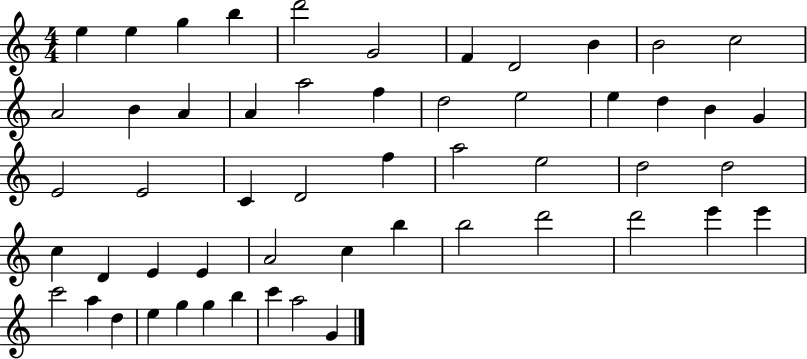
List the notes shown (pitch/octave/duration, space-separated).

E5/q E5/q G5/q B5/q D6/h G4/h F4/q D4/h B4/q B4/h C5/h A4/h B4/q A4/q A4/q A5/h F5/q D5/h E5/h E5/q D5/q B4/q G4/q E4/h E4/h C4/q D4/h F5/q A5/h E5/h D5/h D5/h C5/q D4/q E4/q E4/q A4/h C5/q B5/q B5/h D6/h D6/h E6/q E6/q C6/h A5/q D5/q E5/q G5/q G5/q B5/q C6/q A5/h G4/q